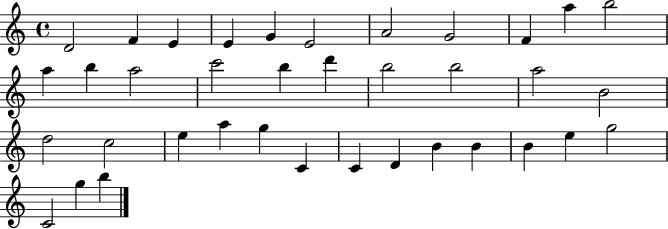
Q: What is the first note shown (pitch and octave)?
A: D4